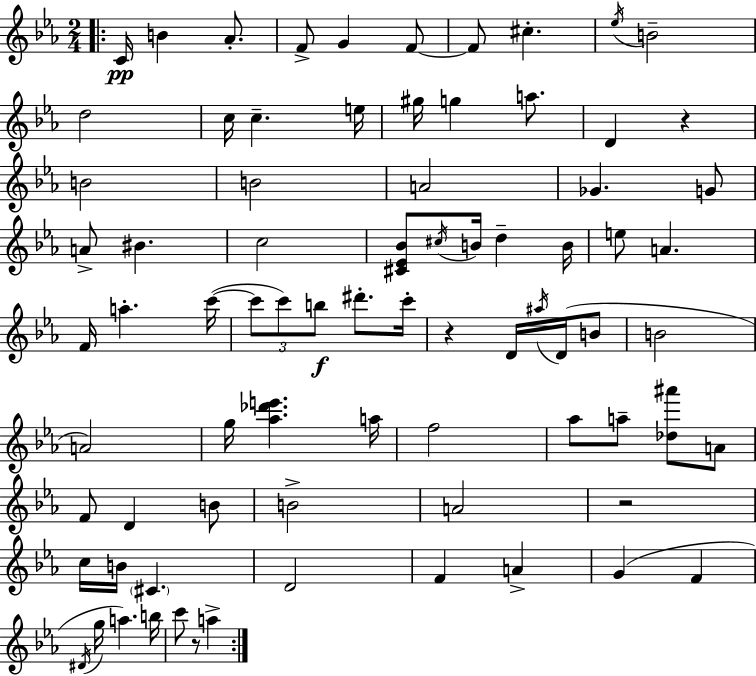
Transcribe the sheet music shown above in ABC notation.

X:1
T:
M:2/4
L:1/8
K:Cm
|: !pp!C/2 =B2 .A3/2 | !accent!F G2 F- | F .^c3 | {/e/2} !tenuto!=B4 |
d4 | c/2 !tenuto!c3 =e/2 | ^g/2 =g2 =a3/2 | D2 z2 |
=B4 | =B4 | =A4 | _G3 =G |
!accent!=A ^B3 | c4 | [^CEB] {/^c/2} =B/2 !tenuto!d2 =B/2 | =e =A3 |
F/2 .=a3 (c'/2- | (3c' c') !f!=b .^d'3/2 .c'/2 | z2 D/2 {/^a/2} (D/2 =B | =B4 |
=A4) | g/2 [a_d'=e']3 =a/2 | f4 | a !tenuto!=a [_d^a'] =A |
F D2 =B | !accent!=B4 | =A4 | z4 |
c/2 =B/2 ^C3 | D4 | F2 !accent!=A2 | (G2 F2 |
{/^D/2} g/2 =a3) =b/2 | c' z !accent!=a2 :|